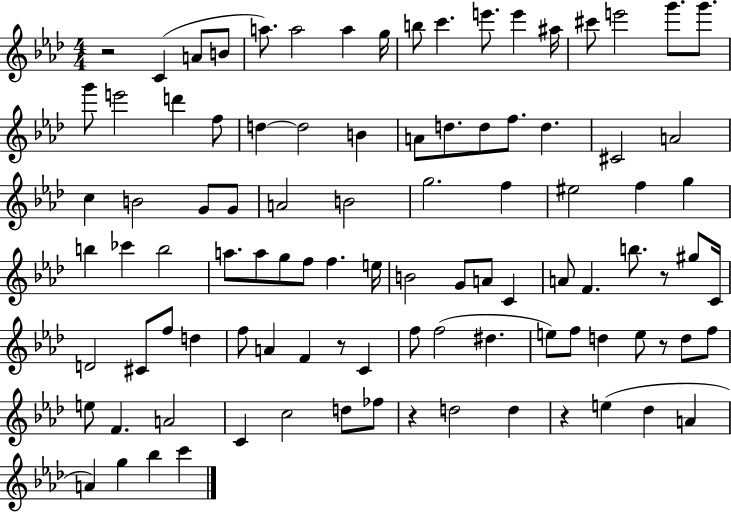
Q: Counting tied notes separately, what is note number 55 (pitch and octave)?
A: A4